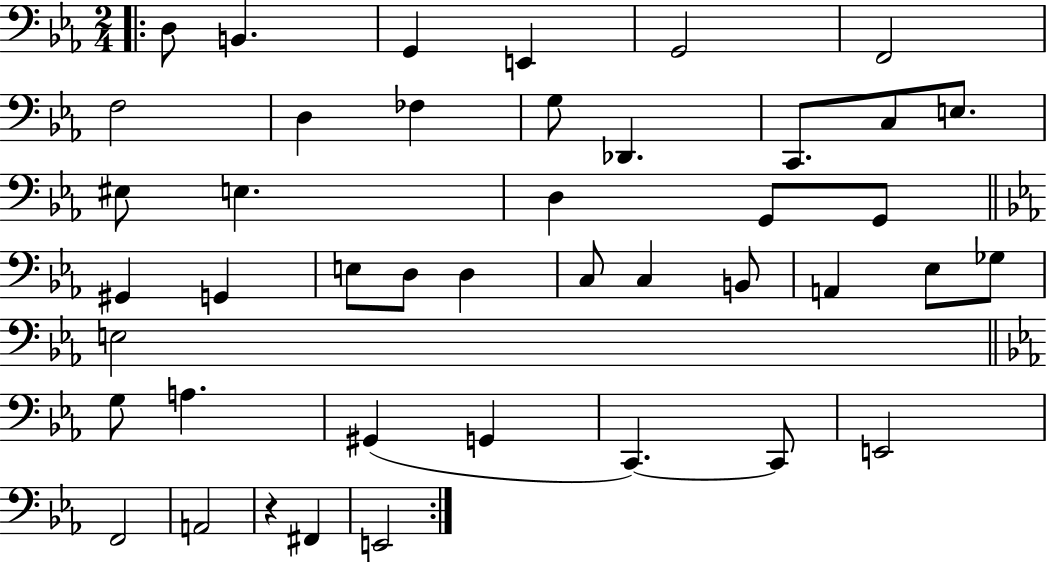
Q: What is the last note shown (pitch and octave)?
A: E2